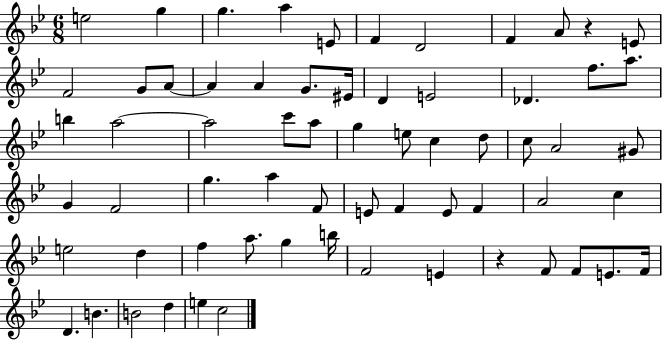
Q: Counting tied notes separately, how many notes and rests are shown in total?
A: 65